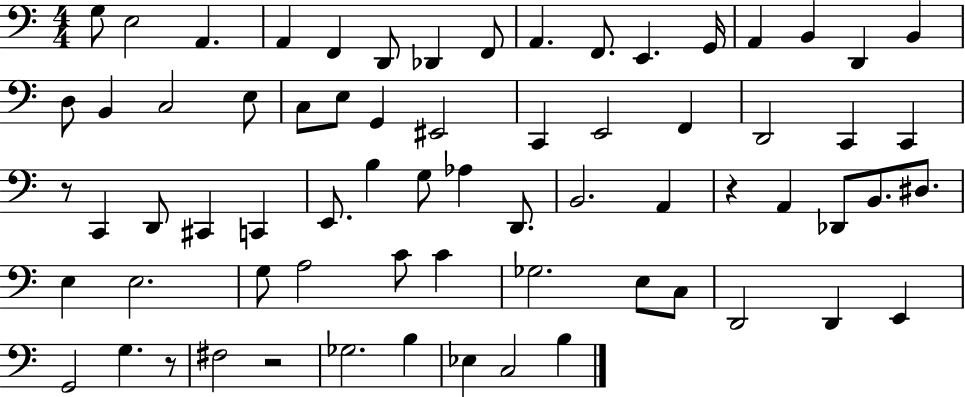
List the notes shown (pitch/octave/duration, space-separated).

G3/e E3/h A2/q. A2/q F2/q D2/e Db2/q F2/e A2/q. F2/e. E2/q. G2/s A2/q B2/q D2/q B2/q D3/e B2/q C3/h E3/e C3/e E3/e G2/q E#2/h C2/q E2/h F2/q D2/h C2/q C2/q R/e C2/q D2/e C#2/q C2/q E2/e. B3/q G3/e Ab3/q D2/e. B2/h. A2/q R/q A2/q Db2/e B2/e. D#3/e. E3/q E3/h. G3/e A3/h C4/e C4/q Gb3/h. E3/e C3/e D2/h D2/q E2/q G2/h G3/q. R/e F#3/h R/h Gb3/h. B3/q Eb3/q C3/h B3/q